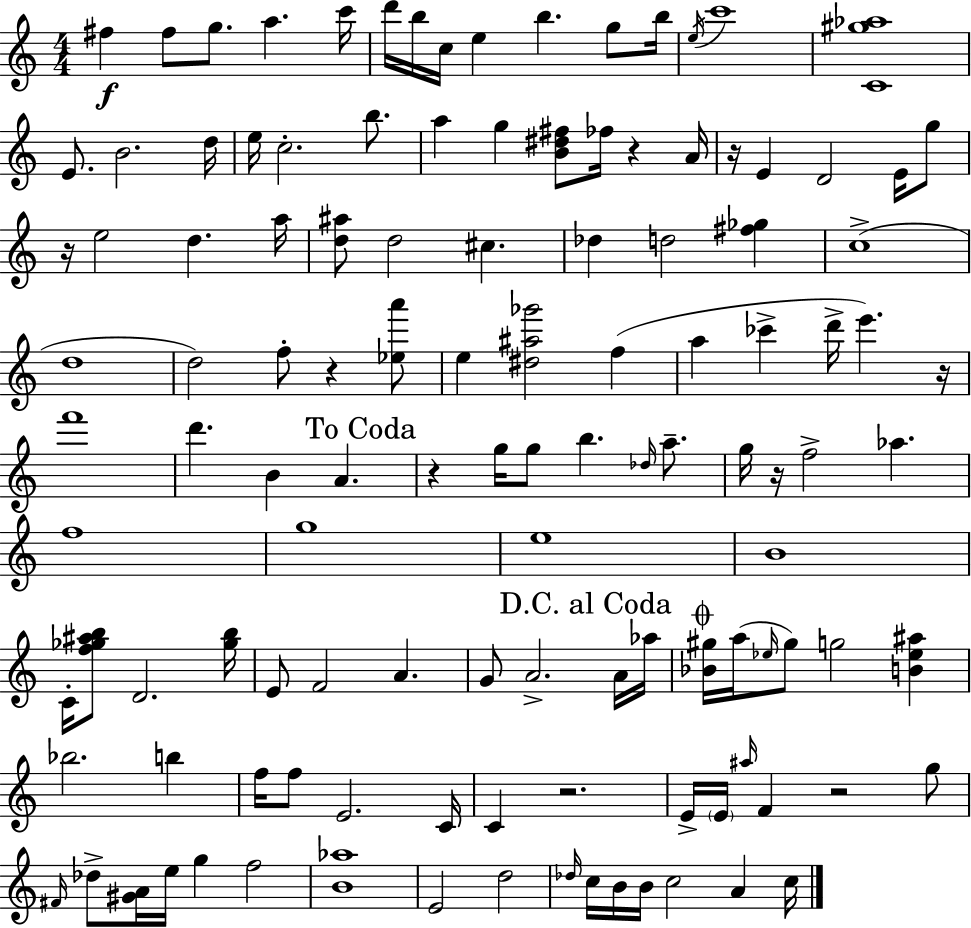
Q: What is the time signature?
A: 4/4